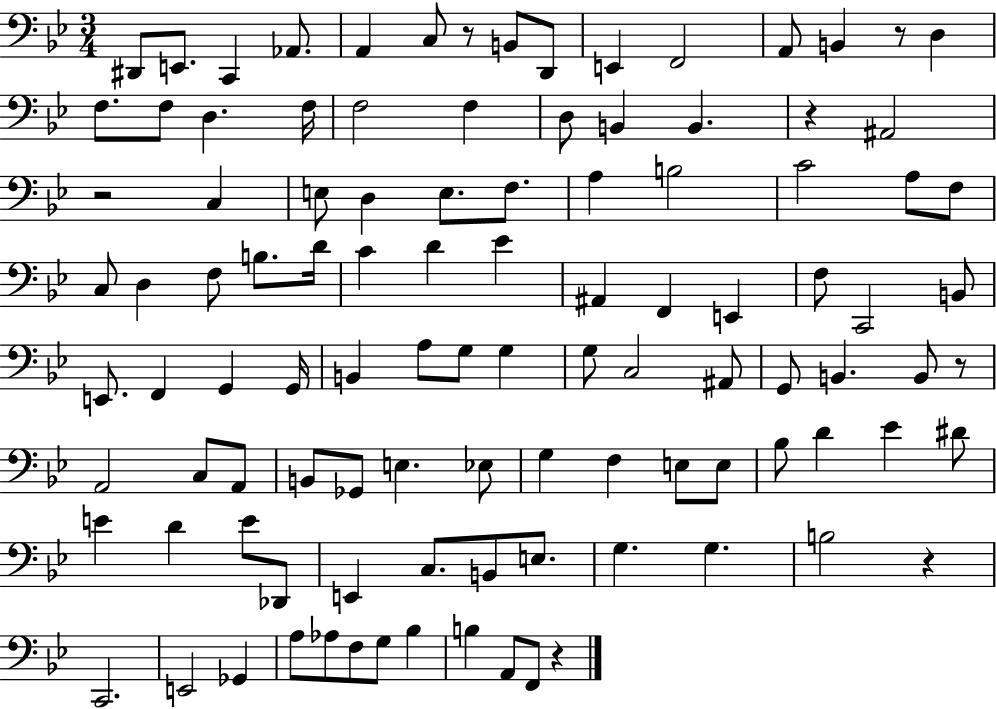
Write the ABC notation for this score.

X:1
T:
M:3/4
L:1/8
K:Bb clef=bass
^D,, =E,,3/2 C,,2 _A,,3/2 | A,,2 C, z =B,, D,, | =E,,2 F,,4 | A,, =B,,2 z D,2 |
F,3/2 F, D,3 F,/2 | F,4 F,2 | D, =B,,2 =B,,3 | z2 ^A,,4 |
z4 C,2 | =E, D,2 =E,3/2 F,3/2 | A,2 =B,4 | C4 A, F, |
C, D,2 F, =B,3/2 D/2 | C2 D2 E2 | ^A,,2 F,,2 =E,,2 | F, C,,4 =B,, |
=E,,3/2 F,,2 G,,2 G,,/2 | =B,,2 A, G, G,2 | G, C,4 ^A,, | G,, =B,,3 =B,, z |
A,,4 C, A,, | =B,, _G,, =E,3 _E, | G,2 F,2 =E, =E, | B, D2 E2 ^D |
=E2 D2 =E _D,, | =E,,2 C,3/2 =B,, =E,3/2 | G,3 G,3 | =B,4 z2 |
C,,6 | =E,,4 _G,,2 | A, _A, F, G, B,2 | =B,2 A,, F,, z2 |]